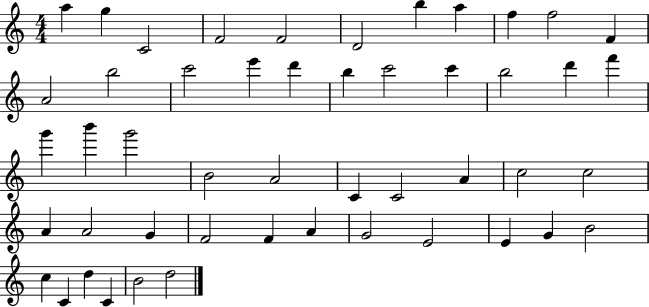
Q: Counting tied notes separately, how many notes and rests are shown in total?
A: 49